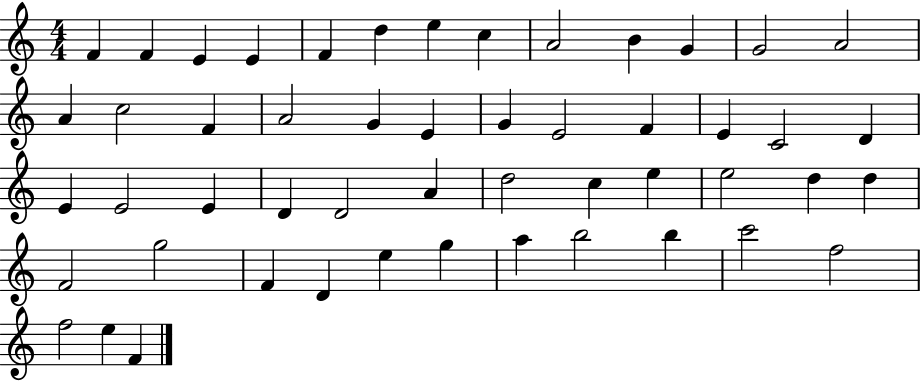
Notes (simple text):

F4/q F4/q E4/q E4/q F4/q D5/q E5/q C5/q A4/h B4/q G4/q G4/h A4/h A4/q C5/h F4/q A4/h G4/q E4/q G4/q E4/h F4/q E4/q C4/h D4/q E4/q E4/h E4/q D4/q D4/h A4/q D5/h C5/q E5/q E5/h D5/q D5/q F4/h G5/h F4/q D4/q E5/q G5/q A5/q B5/h B5/q C6/h F5/h F5/h E5/q F4/q